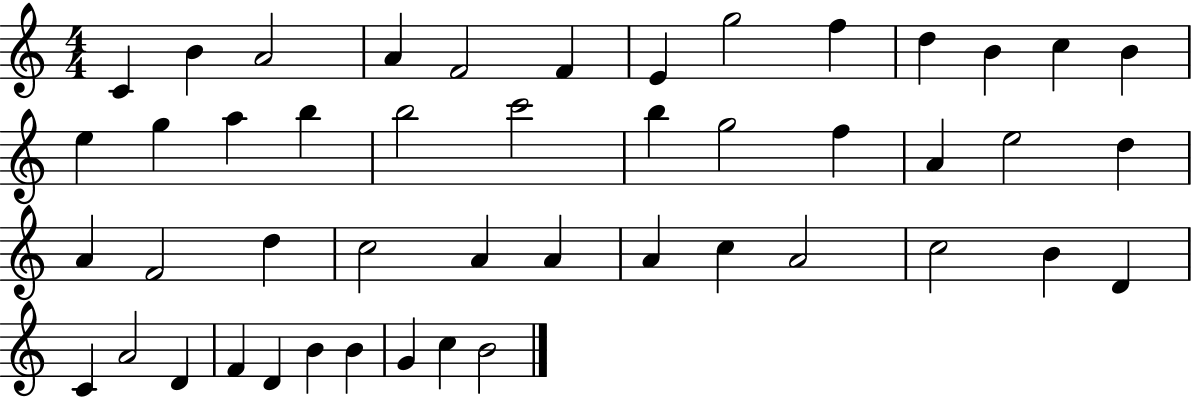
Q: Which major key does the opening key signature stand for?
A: C major